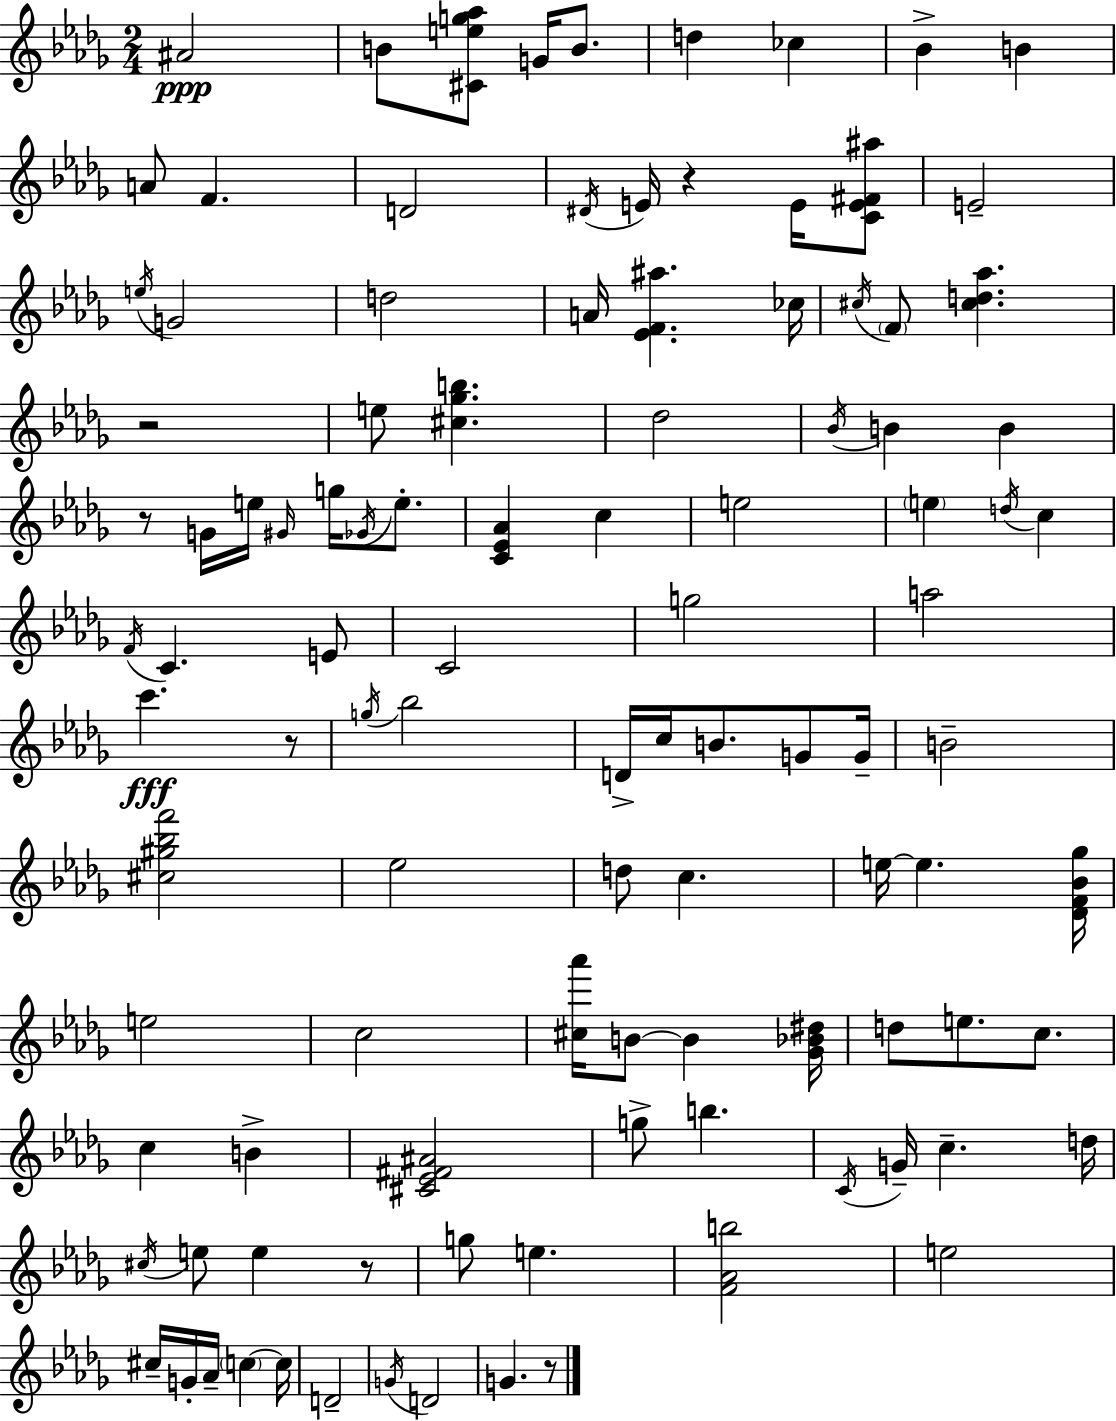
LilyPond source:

{
  \clef treble
  \numericTimeSignature
  \time 2/4
  \key bes \minor
  ais'2\ppp | b'8 <cis' e'' g'' aes''>8 g'16 b'8. | d''4 ces''4 | bes'4-> b'4 | \break a'8 f'4. | d'2 | \acciaccatura { dis'16 } e'16 r4 e'16 <c' e' fis' ais''>8 | e'2-- | \break \acciaccatura { e''16 } g'2 | d''2 | a'16 <ees' f' ais''>4. ces''16 | \acciaccatura { cis''16 } \parenthesize f'8 <cis'' d'' aes''>4. | \break r2 | e''8 <cis'' ges'' b''>4. | des''2 | \acciaccatura { bes'16 } b'4 b'4 | \break r8 g'16 e''16 \grace { gis'16 } g''16 \acciaccatura { ges'16 } e''8.-. | <c' ees' aes'>4 c''4 | e''2 | \parenthesize e''4 \acciaccatura { d''16 } c''4 | \break \acciaccatura { f'16 } c'4. e'8 | c'2 | g''2 | a''2 | \break c'''4.\fff r8 | \acciaccatura { g''16 } bes''2 | d'16-> c''16 b'8. g'8 g'16-- | b'2-- | \break <cis'' gis'' bes'' f'''>2 | ees''2 | d''8 c''4. | e''16~ e''4. <des' f' bes' ges''>16 | \break e''2 | c''2 | <cis'' aes'''>16 b'8~ b'4 <ges' bes' dis''>16 | d''8 e''8. c''8. | \break c''4 b'4-> | <cis' ees' fis' ais'>2 | g''8-> b''4. | \acciaccatura { c'16 } g'16-- c''4.-- d''16 | \break \acciaccatura { cis''16 } e''8 e''4 r8 | g''8 e''4. | <f' aes' b''>2 | e''2 | \break cis''16-- g'16-. aes'16-- \parenthesize c''4~ c''16 | d'2-- | \acciaccatura { g'16 } d'2 | g'4. r8 | \break \bar "|."
}